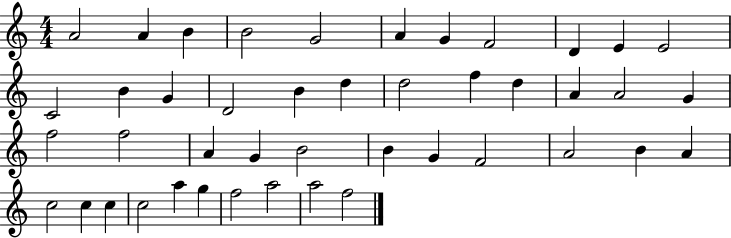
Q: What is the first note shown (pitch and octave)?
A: A4